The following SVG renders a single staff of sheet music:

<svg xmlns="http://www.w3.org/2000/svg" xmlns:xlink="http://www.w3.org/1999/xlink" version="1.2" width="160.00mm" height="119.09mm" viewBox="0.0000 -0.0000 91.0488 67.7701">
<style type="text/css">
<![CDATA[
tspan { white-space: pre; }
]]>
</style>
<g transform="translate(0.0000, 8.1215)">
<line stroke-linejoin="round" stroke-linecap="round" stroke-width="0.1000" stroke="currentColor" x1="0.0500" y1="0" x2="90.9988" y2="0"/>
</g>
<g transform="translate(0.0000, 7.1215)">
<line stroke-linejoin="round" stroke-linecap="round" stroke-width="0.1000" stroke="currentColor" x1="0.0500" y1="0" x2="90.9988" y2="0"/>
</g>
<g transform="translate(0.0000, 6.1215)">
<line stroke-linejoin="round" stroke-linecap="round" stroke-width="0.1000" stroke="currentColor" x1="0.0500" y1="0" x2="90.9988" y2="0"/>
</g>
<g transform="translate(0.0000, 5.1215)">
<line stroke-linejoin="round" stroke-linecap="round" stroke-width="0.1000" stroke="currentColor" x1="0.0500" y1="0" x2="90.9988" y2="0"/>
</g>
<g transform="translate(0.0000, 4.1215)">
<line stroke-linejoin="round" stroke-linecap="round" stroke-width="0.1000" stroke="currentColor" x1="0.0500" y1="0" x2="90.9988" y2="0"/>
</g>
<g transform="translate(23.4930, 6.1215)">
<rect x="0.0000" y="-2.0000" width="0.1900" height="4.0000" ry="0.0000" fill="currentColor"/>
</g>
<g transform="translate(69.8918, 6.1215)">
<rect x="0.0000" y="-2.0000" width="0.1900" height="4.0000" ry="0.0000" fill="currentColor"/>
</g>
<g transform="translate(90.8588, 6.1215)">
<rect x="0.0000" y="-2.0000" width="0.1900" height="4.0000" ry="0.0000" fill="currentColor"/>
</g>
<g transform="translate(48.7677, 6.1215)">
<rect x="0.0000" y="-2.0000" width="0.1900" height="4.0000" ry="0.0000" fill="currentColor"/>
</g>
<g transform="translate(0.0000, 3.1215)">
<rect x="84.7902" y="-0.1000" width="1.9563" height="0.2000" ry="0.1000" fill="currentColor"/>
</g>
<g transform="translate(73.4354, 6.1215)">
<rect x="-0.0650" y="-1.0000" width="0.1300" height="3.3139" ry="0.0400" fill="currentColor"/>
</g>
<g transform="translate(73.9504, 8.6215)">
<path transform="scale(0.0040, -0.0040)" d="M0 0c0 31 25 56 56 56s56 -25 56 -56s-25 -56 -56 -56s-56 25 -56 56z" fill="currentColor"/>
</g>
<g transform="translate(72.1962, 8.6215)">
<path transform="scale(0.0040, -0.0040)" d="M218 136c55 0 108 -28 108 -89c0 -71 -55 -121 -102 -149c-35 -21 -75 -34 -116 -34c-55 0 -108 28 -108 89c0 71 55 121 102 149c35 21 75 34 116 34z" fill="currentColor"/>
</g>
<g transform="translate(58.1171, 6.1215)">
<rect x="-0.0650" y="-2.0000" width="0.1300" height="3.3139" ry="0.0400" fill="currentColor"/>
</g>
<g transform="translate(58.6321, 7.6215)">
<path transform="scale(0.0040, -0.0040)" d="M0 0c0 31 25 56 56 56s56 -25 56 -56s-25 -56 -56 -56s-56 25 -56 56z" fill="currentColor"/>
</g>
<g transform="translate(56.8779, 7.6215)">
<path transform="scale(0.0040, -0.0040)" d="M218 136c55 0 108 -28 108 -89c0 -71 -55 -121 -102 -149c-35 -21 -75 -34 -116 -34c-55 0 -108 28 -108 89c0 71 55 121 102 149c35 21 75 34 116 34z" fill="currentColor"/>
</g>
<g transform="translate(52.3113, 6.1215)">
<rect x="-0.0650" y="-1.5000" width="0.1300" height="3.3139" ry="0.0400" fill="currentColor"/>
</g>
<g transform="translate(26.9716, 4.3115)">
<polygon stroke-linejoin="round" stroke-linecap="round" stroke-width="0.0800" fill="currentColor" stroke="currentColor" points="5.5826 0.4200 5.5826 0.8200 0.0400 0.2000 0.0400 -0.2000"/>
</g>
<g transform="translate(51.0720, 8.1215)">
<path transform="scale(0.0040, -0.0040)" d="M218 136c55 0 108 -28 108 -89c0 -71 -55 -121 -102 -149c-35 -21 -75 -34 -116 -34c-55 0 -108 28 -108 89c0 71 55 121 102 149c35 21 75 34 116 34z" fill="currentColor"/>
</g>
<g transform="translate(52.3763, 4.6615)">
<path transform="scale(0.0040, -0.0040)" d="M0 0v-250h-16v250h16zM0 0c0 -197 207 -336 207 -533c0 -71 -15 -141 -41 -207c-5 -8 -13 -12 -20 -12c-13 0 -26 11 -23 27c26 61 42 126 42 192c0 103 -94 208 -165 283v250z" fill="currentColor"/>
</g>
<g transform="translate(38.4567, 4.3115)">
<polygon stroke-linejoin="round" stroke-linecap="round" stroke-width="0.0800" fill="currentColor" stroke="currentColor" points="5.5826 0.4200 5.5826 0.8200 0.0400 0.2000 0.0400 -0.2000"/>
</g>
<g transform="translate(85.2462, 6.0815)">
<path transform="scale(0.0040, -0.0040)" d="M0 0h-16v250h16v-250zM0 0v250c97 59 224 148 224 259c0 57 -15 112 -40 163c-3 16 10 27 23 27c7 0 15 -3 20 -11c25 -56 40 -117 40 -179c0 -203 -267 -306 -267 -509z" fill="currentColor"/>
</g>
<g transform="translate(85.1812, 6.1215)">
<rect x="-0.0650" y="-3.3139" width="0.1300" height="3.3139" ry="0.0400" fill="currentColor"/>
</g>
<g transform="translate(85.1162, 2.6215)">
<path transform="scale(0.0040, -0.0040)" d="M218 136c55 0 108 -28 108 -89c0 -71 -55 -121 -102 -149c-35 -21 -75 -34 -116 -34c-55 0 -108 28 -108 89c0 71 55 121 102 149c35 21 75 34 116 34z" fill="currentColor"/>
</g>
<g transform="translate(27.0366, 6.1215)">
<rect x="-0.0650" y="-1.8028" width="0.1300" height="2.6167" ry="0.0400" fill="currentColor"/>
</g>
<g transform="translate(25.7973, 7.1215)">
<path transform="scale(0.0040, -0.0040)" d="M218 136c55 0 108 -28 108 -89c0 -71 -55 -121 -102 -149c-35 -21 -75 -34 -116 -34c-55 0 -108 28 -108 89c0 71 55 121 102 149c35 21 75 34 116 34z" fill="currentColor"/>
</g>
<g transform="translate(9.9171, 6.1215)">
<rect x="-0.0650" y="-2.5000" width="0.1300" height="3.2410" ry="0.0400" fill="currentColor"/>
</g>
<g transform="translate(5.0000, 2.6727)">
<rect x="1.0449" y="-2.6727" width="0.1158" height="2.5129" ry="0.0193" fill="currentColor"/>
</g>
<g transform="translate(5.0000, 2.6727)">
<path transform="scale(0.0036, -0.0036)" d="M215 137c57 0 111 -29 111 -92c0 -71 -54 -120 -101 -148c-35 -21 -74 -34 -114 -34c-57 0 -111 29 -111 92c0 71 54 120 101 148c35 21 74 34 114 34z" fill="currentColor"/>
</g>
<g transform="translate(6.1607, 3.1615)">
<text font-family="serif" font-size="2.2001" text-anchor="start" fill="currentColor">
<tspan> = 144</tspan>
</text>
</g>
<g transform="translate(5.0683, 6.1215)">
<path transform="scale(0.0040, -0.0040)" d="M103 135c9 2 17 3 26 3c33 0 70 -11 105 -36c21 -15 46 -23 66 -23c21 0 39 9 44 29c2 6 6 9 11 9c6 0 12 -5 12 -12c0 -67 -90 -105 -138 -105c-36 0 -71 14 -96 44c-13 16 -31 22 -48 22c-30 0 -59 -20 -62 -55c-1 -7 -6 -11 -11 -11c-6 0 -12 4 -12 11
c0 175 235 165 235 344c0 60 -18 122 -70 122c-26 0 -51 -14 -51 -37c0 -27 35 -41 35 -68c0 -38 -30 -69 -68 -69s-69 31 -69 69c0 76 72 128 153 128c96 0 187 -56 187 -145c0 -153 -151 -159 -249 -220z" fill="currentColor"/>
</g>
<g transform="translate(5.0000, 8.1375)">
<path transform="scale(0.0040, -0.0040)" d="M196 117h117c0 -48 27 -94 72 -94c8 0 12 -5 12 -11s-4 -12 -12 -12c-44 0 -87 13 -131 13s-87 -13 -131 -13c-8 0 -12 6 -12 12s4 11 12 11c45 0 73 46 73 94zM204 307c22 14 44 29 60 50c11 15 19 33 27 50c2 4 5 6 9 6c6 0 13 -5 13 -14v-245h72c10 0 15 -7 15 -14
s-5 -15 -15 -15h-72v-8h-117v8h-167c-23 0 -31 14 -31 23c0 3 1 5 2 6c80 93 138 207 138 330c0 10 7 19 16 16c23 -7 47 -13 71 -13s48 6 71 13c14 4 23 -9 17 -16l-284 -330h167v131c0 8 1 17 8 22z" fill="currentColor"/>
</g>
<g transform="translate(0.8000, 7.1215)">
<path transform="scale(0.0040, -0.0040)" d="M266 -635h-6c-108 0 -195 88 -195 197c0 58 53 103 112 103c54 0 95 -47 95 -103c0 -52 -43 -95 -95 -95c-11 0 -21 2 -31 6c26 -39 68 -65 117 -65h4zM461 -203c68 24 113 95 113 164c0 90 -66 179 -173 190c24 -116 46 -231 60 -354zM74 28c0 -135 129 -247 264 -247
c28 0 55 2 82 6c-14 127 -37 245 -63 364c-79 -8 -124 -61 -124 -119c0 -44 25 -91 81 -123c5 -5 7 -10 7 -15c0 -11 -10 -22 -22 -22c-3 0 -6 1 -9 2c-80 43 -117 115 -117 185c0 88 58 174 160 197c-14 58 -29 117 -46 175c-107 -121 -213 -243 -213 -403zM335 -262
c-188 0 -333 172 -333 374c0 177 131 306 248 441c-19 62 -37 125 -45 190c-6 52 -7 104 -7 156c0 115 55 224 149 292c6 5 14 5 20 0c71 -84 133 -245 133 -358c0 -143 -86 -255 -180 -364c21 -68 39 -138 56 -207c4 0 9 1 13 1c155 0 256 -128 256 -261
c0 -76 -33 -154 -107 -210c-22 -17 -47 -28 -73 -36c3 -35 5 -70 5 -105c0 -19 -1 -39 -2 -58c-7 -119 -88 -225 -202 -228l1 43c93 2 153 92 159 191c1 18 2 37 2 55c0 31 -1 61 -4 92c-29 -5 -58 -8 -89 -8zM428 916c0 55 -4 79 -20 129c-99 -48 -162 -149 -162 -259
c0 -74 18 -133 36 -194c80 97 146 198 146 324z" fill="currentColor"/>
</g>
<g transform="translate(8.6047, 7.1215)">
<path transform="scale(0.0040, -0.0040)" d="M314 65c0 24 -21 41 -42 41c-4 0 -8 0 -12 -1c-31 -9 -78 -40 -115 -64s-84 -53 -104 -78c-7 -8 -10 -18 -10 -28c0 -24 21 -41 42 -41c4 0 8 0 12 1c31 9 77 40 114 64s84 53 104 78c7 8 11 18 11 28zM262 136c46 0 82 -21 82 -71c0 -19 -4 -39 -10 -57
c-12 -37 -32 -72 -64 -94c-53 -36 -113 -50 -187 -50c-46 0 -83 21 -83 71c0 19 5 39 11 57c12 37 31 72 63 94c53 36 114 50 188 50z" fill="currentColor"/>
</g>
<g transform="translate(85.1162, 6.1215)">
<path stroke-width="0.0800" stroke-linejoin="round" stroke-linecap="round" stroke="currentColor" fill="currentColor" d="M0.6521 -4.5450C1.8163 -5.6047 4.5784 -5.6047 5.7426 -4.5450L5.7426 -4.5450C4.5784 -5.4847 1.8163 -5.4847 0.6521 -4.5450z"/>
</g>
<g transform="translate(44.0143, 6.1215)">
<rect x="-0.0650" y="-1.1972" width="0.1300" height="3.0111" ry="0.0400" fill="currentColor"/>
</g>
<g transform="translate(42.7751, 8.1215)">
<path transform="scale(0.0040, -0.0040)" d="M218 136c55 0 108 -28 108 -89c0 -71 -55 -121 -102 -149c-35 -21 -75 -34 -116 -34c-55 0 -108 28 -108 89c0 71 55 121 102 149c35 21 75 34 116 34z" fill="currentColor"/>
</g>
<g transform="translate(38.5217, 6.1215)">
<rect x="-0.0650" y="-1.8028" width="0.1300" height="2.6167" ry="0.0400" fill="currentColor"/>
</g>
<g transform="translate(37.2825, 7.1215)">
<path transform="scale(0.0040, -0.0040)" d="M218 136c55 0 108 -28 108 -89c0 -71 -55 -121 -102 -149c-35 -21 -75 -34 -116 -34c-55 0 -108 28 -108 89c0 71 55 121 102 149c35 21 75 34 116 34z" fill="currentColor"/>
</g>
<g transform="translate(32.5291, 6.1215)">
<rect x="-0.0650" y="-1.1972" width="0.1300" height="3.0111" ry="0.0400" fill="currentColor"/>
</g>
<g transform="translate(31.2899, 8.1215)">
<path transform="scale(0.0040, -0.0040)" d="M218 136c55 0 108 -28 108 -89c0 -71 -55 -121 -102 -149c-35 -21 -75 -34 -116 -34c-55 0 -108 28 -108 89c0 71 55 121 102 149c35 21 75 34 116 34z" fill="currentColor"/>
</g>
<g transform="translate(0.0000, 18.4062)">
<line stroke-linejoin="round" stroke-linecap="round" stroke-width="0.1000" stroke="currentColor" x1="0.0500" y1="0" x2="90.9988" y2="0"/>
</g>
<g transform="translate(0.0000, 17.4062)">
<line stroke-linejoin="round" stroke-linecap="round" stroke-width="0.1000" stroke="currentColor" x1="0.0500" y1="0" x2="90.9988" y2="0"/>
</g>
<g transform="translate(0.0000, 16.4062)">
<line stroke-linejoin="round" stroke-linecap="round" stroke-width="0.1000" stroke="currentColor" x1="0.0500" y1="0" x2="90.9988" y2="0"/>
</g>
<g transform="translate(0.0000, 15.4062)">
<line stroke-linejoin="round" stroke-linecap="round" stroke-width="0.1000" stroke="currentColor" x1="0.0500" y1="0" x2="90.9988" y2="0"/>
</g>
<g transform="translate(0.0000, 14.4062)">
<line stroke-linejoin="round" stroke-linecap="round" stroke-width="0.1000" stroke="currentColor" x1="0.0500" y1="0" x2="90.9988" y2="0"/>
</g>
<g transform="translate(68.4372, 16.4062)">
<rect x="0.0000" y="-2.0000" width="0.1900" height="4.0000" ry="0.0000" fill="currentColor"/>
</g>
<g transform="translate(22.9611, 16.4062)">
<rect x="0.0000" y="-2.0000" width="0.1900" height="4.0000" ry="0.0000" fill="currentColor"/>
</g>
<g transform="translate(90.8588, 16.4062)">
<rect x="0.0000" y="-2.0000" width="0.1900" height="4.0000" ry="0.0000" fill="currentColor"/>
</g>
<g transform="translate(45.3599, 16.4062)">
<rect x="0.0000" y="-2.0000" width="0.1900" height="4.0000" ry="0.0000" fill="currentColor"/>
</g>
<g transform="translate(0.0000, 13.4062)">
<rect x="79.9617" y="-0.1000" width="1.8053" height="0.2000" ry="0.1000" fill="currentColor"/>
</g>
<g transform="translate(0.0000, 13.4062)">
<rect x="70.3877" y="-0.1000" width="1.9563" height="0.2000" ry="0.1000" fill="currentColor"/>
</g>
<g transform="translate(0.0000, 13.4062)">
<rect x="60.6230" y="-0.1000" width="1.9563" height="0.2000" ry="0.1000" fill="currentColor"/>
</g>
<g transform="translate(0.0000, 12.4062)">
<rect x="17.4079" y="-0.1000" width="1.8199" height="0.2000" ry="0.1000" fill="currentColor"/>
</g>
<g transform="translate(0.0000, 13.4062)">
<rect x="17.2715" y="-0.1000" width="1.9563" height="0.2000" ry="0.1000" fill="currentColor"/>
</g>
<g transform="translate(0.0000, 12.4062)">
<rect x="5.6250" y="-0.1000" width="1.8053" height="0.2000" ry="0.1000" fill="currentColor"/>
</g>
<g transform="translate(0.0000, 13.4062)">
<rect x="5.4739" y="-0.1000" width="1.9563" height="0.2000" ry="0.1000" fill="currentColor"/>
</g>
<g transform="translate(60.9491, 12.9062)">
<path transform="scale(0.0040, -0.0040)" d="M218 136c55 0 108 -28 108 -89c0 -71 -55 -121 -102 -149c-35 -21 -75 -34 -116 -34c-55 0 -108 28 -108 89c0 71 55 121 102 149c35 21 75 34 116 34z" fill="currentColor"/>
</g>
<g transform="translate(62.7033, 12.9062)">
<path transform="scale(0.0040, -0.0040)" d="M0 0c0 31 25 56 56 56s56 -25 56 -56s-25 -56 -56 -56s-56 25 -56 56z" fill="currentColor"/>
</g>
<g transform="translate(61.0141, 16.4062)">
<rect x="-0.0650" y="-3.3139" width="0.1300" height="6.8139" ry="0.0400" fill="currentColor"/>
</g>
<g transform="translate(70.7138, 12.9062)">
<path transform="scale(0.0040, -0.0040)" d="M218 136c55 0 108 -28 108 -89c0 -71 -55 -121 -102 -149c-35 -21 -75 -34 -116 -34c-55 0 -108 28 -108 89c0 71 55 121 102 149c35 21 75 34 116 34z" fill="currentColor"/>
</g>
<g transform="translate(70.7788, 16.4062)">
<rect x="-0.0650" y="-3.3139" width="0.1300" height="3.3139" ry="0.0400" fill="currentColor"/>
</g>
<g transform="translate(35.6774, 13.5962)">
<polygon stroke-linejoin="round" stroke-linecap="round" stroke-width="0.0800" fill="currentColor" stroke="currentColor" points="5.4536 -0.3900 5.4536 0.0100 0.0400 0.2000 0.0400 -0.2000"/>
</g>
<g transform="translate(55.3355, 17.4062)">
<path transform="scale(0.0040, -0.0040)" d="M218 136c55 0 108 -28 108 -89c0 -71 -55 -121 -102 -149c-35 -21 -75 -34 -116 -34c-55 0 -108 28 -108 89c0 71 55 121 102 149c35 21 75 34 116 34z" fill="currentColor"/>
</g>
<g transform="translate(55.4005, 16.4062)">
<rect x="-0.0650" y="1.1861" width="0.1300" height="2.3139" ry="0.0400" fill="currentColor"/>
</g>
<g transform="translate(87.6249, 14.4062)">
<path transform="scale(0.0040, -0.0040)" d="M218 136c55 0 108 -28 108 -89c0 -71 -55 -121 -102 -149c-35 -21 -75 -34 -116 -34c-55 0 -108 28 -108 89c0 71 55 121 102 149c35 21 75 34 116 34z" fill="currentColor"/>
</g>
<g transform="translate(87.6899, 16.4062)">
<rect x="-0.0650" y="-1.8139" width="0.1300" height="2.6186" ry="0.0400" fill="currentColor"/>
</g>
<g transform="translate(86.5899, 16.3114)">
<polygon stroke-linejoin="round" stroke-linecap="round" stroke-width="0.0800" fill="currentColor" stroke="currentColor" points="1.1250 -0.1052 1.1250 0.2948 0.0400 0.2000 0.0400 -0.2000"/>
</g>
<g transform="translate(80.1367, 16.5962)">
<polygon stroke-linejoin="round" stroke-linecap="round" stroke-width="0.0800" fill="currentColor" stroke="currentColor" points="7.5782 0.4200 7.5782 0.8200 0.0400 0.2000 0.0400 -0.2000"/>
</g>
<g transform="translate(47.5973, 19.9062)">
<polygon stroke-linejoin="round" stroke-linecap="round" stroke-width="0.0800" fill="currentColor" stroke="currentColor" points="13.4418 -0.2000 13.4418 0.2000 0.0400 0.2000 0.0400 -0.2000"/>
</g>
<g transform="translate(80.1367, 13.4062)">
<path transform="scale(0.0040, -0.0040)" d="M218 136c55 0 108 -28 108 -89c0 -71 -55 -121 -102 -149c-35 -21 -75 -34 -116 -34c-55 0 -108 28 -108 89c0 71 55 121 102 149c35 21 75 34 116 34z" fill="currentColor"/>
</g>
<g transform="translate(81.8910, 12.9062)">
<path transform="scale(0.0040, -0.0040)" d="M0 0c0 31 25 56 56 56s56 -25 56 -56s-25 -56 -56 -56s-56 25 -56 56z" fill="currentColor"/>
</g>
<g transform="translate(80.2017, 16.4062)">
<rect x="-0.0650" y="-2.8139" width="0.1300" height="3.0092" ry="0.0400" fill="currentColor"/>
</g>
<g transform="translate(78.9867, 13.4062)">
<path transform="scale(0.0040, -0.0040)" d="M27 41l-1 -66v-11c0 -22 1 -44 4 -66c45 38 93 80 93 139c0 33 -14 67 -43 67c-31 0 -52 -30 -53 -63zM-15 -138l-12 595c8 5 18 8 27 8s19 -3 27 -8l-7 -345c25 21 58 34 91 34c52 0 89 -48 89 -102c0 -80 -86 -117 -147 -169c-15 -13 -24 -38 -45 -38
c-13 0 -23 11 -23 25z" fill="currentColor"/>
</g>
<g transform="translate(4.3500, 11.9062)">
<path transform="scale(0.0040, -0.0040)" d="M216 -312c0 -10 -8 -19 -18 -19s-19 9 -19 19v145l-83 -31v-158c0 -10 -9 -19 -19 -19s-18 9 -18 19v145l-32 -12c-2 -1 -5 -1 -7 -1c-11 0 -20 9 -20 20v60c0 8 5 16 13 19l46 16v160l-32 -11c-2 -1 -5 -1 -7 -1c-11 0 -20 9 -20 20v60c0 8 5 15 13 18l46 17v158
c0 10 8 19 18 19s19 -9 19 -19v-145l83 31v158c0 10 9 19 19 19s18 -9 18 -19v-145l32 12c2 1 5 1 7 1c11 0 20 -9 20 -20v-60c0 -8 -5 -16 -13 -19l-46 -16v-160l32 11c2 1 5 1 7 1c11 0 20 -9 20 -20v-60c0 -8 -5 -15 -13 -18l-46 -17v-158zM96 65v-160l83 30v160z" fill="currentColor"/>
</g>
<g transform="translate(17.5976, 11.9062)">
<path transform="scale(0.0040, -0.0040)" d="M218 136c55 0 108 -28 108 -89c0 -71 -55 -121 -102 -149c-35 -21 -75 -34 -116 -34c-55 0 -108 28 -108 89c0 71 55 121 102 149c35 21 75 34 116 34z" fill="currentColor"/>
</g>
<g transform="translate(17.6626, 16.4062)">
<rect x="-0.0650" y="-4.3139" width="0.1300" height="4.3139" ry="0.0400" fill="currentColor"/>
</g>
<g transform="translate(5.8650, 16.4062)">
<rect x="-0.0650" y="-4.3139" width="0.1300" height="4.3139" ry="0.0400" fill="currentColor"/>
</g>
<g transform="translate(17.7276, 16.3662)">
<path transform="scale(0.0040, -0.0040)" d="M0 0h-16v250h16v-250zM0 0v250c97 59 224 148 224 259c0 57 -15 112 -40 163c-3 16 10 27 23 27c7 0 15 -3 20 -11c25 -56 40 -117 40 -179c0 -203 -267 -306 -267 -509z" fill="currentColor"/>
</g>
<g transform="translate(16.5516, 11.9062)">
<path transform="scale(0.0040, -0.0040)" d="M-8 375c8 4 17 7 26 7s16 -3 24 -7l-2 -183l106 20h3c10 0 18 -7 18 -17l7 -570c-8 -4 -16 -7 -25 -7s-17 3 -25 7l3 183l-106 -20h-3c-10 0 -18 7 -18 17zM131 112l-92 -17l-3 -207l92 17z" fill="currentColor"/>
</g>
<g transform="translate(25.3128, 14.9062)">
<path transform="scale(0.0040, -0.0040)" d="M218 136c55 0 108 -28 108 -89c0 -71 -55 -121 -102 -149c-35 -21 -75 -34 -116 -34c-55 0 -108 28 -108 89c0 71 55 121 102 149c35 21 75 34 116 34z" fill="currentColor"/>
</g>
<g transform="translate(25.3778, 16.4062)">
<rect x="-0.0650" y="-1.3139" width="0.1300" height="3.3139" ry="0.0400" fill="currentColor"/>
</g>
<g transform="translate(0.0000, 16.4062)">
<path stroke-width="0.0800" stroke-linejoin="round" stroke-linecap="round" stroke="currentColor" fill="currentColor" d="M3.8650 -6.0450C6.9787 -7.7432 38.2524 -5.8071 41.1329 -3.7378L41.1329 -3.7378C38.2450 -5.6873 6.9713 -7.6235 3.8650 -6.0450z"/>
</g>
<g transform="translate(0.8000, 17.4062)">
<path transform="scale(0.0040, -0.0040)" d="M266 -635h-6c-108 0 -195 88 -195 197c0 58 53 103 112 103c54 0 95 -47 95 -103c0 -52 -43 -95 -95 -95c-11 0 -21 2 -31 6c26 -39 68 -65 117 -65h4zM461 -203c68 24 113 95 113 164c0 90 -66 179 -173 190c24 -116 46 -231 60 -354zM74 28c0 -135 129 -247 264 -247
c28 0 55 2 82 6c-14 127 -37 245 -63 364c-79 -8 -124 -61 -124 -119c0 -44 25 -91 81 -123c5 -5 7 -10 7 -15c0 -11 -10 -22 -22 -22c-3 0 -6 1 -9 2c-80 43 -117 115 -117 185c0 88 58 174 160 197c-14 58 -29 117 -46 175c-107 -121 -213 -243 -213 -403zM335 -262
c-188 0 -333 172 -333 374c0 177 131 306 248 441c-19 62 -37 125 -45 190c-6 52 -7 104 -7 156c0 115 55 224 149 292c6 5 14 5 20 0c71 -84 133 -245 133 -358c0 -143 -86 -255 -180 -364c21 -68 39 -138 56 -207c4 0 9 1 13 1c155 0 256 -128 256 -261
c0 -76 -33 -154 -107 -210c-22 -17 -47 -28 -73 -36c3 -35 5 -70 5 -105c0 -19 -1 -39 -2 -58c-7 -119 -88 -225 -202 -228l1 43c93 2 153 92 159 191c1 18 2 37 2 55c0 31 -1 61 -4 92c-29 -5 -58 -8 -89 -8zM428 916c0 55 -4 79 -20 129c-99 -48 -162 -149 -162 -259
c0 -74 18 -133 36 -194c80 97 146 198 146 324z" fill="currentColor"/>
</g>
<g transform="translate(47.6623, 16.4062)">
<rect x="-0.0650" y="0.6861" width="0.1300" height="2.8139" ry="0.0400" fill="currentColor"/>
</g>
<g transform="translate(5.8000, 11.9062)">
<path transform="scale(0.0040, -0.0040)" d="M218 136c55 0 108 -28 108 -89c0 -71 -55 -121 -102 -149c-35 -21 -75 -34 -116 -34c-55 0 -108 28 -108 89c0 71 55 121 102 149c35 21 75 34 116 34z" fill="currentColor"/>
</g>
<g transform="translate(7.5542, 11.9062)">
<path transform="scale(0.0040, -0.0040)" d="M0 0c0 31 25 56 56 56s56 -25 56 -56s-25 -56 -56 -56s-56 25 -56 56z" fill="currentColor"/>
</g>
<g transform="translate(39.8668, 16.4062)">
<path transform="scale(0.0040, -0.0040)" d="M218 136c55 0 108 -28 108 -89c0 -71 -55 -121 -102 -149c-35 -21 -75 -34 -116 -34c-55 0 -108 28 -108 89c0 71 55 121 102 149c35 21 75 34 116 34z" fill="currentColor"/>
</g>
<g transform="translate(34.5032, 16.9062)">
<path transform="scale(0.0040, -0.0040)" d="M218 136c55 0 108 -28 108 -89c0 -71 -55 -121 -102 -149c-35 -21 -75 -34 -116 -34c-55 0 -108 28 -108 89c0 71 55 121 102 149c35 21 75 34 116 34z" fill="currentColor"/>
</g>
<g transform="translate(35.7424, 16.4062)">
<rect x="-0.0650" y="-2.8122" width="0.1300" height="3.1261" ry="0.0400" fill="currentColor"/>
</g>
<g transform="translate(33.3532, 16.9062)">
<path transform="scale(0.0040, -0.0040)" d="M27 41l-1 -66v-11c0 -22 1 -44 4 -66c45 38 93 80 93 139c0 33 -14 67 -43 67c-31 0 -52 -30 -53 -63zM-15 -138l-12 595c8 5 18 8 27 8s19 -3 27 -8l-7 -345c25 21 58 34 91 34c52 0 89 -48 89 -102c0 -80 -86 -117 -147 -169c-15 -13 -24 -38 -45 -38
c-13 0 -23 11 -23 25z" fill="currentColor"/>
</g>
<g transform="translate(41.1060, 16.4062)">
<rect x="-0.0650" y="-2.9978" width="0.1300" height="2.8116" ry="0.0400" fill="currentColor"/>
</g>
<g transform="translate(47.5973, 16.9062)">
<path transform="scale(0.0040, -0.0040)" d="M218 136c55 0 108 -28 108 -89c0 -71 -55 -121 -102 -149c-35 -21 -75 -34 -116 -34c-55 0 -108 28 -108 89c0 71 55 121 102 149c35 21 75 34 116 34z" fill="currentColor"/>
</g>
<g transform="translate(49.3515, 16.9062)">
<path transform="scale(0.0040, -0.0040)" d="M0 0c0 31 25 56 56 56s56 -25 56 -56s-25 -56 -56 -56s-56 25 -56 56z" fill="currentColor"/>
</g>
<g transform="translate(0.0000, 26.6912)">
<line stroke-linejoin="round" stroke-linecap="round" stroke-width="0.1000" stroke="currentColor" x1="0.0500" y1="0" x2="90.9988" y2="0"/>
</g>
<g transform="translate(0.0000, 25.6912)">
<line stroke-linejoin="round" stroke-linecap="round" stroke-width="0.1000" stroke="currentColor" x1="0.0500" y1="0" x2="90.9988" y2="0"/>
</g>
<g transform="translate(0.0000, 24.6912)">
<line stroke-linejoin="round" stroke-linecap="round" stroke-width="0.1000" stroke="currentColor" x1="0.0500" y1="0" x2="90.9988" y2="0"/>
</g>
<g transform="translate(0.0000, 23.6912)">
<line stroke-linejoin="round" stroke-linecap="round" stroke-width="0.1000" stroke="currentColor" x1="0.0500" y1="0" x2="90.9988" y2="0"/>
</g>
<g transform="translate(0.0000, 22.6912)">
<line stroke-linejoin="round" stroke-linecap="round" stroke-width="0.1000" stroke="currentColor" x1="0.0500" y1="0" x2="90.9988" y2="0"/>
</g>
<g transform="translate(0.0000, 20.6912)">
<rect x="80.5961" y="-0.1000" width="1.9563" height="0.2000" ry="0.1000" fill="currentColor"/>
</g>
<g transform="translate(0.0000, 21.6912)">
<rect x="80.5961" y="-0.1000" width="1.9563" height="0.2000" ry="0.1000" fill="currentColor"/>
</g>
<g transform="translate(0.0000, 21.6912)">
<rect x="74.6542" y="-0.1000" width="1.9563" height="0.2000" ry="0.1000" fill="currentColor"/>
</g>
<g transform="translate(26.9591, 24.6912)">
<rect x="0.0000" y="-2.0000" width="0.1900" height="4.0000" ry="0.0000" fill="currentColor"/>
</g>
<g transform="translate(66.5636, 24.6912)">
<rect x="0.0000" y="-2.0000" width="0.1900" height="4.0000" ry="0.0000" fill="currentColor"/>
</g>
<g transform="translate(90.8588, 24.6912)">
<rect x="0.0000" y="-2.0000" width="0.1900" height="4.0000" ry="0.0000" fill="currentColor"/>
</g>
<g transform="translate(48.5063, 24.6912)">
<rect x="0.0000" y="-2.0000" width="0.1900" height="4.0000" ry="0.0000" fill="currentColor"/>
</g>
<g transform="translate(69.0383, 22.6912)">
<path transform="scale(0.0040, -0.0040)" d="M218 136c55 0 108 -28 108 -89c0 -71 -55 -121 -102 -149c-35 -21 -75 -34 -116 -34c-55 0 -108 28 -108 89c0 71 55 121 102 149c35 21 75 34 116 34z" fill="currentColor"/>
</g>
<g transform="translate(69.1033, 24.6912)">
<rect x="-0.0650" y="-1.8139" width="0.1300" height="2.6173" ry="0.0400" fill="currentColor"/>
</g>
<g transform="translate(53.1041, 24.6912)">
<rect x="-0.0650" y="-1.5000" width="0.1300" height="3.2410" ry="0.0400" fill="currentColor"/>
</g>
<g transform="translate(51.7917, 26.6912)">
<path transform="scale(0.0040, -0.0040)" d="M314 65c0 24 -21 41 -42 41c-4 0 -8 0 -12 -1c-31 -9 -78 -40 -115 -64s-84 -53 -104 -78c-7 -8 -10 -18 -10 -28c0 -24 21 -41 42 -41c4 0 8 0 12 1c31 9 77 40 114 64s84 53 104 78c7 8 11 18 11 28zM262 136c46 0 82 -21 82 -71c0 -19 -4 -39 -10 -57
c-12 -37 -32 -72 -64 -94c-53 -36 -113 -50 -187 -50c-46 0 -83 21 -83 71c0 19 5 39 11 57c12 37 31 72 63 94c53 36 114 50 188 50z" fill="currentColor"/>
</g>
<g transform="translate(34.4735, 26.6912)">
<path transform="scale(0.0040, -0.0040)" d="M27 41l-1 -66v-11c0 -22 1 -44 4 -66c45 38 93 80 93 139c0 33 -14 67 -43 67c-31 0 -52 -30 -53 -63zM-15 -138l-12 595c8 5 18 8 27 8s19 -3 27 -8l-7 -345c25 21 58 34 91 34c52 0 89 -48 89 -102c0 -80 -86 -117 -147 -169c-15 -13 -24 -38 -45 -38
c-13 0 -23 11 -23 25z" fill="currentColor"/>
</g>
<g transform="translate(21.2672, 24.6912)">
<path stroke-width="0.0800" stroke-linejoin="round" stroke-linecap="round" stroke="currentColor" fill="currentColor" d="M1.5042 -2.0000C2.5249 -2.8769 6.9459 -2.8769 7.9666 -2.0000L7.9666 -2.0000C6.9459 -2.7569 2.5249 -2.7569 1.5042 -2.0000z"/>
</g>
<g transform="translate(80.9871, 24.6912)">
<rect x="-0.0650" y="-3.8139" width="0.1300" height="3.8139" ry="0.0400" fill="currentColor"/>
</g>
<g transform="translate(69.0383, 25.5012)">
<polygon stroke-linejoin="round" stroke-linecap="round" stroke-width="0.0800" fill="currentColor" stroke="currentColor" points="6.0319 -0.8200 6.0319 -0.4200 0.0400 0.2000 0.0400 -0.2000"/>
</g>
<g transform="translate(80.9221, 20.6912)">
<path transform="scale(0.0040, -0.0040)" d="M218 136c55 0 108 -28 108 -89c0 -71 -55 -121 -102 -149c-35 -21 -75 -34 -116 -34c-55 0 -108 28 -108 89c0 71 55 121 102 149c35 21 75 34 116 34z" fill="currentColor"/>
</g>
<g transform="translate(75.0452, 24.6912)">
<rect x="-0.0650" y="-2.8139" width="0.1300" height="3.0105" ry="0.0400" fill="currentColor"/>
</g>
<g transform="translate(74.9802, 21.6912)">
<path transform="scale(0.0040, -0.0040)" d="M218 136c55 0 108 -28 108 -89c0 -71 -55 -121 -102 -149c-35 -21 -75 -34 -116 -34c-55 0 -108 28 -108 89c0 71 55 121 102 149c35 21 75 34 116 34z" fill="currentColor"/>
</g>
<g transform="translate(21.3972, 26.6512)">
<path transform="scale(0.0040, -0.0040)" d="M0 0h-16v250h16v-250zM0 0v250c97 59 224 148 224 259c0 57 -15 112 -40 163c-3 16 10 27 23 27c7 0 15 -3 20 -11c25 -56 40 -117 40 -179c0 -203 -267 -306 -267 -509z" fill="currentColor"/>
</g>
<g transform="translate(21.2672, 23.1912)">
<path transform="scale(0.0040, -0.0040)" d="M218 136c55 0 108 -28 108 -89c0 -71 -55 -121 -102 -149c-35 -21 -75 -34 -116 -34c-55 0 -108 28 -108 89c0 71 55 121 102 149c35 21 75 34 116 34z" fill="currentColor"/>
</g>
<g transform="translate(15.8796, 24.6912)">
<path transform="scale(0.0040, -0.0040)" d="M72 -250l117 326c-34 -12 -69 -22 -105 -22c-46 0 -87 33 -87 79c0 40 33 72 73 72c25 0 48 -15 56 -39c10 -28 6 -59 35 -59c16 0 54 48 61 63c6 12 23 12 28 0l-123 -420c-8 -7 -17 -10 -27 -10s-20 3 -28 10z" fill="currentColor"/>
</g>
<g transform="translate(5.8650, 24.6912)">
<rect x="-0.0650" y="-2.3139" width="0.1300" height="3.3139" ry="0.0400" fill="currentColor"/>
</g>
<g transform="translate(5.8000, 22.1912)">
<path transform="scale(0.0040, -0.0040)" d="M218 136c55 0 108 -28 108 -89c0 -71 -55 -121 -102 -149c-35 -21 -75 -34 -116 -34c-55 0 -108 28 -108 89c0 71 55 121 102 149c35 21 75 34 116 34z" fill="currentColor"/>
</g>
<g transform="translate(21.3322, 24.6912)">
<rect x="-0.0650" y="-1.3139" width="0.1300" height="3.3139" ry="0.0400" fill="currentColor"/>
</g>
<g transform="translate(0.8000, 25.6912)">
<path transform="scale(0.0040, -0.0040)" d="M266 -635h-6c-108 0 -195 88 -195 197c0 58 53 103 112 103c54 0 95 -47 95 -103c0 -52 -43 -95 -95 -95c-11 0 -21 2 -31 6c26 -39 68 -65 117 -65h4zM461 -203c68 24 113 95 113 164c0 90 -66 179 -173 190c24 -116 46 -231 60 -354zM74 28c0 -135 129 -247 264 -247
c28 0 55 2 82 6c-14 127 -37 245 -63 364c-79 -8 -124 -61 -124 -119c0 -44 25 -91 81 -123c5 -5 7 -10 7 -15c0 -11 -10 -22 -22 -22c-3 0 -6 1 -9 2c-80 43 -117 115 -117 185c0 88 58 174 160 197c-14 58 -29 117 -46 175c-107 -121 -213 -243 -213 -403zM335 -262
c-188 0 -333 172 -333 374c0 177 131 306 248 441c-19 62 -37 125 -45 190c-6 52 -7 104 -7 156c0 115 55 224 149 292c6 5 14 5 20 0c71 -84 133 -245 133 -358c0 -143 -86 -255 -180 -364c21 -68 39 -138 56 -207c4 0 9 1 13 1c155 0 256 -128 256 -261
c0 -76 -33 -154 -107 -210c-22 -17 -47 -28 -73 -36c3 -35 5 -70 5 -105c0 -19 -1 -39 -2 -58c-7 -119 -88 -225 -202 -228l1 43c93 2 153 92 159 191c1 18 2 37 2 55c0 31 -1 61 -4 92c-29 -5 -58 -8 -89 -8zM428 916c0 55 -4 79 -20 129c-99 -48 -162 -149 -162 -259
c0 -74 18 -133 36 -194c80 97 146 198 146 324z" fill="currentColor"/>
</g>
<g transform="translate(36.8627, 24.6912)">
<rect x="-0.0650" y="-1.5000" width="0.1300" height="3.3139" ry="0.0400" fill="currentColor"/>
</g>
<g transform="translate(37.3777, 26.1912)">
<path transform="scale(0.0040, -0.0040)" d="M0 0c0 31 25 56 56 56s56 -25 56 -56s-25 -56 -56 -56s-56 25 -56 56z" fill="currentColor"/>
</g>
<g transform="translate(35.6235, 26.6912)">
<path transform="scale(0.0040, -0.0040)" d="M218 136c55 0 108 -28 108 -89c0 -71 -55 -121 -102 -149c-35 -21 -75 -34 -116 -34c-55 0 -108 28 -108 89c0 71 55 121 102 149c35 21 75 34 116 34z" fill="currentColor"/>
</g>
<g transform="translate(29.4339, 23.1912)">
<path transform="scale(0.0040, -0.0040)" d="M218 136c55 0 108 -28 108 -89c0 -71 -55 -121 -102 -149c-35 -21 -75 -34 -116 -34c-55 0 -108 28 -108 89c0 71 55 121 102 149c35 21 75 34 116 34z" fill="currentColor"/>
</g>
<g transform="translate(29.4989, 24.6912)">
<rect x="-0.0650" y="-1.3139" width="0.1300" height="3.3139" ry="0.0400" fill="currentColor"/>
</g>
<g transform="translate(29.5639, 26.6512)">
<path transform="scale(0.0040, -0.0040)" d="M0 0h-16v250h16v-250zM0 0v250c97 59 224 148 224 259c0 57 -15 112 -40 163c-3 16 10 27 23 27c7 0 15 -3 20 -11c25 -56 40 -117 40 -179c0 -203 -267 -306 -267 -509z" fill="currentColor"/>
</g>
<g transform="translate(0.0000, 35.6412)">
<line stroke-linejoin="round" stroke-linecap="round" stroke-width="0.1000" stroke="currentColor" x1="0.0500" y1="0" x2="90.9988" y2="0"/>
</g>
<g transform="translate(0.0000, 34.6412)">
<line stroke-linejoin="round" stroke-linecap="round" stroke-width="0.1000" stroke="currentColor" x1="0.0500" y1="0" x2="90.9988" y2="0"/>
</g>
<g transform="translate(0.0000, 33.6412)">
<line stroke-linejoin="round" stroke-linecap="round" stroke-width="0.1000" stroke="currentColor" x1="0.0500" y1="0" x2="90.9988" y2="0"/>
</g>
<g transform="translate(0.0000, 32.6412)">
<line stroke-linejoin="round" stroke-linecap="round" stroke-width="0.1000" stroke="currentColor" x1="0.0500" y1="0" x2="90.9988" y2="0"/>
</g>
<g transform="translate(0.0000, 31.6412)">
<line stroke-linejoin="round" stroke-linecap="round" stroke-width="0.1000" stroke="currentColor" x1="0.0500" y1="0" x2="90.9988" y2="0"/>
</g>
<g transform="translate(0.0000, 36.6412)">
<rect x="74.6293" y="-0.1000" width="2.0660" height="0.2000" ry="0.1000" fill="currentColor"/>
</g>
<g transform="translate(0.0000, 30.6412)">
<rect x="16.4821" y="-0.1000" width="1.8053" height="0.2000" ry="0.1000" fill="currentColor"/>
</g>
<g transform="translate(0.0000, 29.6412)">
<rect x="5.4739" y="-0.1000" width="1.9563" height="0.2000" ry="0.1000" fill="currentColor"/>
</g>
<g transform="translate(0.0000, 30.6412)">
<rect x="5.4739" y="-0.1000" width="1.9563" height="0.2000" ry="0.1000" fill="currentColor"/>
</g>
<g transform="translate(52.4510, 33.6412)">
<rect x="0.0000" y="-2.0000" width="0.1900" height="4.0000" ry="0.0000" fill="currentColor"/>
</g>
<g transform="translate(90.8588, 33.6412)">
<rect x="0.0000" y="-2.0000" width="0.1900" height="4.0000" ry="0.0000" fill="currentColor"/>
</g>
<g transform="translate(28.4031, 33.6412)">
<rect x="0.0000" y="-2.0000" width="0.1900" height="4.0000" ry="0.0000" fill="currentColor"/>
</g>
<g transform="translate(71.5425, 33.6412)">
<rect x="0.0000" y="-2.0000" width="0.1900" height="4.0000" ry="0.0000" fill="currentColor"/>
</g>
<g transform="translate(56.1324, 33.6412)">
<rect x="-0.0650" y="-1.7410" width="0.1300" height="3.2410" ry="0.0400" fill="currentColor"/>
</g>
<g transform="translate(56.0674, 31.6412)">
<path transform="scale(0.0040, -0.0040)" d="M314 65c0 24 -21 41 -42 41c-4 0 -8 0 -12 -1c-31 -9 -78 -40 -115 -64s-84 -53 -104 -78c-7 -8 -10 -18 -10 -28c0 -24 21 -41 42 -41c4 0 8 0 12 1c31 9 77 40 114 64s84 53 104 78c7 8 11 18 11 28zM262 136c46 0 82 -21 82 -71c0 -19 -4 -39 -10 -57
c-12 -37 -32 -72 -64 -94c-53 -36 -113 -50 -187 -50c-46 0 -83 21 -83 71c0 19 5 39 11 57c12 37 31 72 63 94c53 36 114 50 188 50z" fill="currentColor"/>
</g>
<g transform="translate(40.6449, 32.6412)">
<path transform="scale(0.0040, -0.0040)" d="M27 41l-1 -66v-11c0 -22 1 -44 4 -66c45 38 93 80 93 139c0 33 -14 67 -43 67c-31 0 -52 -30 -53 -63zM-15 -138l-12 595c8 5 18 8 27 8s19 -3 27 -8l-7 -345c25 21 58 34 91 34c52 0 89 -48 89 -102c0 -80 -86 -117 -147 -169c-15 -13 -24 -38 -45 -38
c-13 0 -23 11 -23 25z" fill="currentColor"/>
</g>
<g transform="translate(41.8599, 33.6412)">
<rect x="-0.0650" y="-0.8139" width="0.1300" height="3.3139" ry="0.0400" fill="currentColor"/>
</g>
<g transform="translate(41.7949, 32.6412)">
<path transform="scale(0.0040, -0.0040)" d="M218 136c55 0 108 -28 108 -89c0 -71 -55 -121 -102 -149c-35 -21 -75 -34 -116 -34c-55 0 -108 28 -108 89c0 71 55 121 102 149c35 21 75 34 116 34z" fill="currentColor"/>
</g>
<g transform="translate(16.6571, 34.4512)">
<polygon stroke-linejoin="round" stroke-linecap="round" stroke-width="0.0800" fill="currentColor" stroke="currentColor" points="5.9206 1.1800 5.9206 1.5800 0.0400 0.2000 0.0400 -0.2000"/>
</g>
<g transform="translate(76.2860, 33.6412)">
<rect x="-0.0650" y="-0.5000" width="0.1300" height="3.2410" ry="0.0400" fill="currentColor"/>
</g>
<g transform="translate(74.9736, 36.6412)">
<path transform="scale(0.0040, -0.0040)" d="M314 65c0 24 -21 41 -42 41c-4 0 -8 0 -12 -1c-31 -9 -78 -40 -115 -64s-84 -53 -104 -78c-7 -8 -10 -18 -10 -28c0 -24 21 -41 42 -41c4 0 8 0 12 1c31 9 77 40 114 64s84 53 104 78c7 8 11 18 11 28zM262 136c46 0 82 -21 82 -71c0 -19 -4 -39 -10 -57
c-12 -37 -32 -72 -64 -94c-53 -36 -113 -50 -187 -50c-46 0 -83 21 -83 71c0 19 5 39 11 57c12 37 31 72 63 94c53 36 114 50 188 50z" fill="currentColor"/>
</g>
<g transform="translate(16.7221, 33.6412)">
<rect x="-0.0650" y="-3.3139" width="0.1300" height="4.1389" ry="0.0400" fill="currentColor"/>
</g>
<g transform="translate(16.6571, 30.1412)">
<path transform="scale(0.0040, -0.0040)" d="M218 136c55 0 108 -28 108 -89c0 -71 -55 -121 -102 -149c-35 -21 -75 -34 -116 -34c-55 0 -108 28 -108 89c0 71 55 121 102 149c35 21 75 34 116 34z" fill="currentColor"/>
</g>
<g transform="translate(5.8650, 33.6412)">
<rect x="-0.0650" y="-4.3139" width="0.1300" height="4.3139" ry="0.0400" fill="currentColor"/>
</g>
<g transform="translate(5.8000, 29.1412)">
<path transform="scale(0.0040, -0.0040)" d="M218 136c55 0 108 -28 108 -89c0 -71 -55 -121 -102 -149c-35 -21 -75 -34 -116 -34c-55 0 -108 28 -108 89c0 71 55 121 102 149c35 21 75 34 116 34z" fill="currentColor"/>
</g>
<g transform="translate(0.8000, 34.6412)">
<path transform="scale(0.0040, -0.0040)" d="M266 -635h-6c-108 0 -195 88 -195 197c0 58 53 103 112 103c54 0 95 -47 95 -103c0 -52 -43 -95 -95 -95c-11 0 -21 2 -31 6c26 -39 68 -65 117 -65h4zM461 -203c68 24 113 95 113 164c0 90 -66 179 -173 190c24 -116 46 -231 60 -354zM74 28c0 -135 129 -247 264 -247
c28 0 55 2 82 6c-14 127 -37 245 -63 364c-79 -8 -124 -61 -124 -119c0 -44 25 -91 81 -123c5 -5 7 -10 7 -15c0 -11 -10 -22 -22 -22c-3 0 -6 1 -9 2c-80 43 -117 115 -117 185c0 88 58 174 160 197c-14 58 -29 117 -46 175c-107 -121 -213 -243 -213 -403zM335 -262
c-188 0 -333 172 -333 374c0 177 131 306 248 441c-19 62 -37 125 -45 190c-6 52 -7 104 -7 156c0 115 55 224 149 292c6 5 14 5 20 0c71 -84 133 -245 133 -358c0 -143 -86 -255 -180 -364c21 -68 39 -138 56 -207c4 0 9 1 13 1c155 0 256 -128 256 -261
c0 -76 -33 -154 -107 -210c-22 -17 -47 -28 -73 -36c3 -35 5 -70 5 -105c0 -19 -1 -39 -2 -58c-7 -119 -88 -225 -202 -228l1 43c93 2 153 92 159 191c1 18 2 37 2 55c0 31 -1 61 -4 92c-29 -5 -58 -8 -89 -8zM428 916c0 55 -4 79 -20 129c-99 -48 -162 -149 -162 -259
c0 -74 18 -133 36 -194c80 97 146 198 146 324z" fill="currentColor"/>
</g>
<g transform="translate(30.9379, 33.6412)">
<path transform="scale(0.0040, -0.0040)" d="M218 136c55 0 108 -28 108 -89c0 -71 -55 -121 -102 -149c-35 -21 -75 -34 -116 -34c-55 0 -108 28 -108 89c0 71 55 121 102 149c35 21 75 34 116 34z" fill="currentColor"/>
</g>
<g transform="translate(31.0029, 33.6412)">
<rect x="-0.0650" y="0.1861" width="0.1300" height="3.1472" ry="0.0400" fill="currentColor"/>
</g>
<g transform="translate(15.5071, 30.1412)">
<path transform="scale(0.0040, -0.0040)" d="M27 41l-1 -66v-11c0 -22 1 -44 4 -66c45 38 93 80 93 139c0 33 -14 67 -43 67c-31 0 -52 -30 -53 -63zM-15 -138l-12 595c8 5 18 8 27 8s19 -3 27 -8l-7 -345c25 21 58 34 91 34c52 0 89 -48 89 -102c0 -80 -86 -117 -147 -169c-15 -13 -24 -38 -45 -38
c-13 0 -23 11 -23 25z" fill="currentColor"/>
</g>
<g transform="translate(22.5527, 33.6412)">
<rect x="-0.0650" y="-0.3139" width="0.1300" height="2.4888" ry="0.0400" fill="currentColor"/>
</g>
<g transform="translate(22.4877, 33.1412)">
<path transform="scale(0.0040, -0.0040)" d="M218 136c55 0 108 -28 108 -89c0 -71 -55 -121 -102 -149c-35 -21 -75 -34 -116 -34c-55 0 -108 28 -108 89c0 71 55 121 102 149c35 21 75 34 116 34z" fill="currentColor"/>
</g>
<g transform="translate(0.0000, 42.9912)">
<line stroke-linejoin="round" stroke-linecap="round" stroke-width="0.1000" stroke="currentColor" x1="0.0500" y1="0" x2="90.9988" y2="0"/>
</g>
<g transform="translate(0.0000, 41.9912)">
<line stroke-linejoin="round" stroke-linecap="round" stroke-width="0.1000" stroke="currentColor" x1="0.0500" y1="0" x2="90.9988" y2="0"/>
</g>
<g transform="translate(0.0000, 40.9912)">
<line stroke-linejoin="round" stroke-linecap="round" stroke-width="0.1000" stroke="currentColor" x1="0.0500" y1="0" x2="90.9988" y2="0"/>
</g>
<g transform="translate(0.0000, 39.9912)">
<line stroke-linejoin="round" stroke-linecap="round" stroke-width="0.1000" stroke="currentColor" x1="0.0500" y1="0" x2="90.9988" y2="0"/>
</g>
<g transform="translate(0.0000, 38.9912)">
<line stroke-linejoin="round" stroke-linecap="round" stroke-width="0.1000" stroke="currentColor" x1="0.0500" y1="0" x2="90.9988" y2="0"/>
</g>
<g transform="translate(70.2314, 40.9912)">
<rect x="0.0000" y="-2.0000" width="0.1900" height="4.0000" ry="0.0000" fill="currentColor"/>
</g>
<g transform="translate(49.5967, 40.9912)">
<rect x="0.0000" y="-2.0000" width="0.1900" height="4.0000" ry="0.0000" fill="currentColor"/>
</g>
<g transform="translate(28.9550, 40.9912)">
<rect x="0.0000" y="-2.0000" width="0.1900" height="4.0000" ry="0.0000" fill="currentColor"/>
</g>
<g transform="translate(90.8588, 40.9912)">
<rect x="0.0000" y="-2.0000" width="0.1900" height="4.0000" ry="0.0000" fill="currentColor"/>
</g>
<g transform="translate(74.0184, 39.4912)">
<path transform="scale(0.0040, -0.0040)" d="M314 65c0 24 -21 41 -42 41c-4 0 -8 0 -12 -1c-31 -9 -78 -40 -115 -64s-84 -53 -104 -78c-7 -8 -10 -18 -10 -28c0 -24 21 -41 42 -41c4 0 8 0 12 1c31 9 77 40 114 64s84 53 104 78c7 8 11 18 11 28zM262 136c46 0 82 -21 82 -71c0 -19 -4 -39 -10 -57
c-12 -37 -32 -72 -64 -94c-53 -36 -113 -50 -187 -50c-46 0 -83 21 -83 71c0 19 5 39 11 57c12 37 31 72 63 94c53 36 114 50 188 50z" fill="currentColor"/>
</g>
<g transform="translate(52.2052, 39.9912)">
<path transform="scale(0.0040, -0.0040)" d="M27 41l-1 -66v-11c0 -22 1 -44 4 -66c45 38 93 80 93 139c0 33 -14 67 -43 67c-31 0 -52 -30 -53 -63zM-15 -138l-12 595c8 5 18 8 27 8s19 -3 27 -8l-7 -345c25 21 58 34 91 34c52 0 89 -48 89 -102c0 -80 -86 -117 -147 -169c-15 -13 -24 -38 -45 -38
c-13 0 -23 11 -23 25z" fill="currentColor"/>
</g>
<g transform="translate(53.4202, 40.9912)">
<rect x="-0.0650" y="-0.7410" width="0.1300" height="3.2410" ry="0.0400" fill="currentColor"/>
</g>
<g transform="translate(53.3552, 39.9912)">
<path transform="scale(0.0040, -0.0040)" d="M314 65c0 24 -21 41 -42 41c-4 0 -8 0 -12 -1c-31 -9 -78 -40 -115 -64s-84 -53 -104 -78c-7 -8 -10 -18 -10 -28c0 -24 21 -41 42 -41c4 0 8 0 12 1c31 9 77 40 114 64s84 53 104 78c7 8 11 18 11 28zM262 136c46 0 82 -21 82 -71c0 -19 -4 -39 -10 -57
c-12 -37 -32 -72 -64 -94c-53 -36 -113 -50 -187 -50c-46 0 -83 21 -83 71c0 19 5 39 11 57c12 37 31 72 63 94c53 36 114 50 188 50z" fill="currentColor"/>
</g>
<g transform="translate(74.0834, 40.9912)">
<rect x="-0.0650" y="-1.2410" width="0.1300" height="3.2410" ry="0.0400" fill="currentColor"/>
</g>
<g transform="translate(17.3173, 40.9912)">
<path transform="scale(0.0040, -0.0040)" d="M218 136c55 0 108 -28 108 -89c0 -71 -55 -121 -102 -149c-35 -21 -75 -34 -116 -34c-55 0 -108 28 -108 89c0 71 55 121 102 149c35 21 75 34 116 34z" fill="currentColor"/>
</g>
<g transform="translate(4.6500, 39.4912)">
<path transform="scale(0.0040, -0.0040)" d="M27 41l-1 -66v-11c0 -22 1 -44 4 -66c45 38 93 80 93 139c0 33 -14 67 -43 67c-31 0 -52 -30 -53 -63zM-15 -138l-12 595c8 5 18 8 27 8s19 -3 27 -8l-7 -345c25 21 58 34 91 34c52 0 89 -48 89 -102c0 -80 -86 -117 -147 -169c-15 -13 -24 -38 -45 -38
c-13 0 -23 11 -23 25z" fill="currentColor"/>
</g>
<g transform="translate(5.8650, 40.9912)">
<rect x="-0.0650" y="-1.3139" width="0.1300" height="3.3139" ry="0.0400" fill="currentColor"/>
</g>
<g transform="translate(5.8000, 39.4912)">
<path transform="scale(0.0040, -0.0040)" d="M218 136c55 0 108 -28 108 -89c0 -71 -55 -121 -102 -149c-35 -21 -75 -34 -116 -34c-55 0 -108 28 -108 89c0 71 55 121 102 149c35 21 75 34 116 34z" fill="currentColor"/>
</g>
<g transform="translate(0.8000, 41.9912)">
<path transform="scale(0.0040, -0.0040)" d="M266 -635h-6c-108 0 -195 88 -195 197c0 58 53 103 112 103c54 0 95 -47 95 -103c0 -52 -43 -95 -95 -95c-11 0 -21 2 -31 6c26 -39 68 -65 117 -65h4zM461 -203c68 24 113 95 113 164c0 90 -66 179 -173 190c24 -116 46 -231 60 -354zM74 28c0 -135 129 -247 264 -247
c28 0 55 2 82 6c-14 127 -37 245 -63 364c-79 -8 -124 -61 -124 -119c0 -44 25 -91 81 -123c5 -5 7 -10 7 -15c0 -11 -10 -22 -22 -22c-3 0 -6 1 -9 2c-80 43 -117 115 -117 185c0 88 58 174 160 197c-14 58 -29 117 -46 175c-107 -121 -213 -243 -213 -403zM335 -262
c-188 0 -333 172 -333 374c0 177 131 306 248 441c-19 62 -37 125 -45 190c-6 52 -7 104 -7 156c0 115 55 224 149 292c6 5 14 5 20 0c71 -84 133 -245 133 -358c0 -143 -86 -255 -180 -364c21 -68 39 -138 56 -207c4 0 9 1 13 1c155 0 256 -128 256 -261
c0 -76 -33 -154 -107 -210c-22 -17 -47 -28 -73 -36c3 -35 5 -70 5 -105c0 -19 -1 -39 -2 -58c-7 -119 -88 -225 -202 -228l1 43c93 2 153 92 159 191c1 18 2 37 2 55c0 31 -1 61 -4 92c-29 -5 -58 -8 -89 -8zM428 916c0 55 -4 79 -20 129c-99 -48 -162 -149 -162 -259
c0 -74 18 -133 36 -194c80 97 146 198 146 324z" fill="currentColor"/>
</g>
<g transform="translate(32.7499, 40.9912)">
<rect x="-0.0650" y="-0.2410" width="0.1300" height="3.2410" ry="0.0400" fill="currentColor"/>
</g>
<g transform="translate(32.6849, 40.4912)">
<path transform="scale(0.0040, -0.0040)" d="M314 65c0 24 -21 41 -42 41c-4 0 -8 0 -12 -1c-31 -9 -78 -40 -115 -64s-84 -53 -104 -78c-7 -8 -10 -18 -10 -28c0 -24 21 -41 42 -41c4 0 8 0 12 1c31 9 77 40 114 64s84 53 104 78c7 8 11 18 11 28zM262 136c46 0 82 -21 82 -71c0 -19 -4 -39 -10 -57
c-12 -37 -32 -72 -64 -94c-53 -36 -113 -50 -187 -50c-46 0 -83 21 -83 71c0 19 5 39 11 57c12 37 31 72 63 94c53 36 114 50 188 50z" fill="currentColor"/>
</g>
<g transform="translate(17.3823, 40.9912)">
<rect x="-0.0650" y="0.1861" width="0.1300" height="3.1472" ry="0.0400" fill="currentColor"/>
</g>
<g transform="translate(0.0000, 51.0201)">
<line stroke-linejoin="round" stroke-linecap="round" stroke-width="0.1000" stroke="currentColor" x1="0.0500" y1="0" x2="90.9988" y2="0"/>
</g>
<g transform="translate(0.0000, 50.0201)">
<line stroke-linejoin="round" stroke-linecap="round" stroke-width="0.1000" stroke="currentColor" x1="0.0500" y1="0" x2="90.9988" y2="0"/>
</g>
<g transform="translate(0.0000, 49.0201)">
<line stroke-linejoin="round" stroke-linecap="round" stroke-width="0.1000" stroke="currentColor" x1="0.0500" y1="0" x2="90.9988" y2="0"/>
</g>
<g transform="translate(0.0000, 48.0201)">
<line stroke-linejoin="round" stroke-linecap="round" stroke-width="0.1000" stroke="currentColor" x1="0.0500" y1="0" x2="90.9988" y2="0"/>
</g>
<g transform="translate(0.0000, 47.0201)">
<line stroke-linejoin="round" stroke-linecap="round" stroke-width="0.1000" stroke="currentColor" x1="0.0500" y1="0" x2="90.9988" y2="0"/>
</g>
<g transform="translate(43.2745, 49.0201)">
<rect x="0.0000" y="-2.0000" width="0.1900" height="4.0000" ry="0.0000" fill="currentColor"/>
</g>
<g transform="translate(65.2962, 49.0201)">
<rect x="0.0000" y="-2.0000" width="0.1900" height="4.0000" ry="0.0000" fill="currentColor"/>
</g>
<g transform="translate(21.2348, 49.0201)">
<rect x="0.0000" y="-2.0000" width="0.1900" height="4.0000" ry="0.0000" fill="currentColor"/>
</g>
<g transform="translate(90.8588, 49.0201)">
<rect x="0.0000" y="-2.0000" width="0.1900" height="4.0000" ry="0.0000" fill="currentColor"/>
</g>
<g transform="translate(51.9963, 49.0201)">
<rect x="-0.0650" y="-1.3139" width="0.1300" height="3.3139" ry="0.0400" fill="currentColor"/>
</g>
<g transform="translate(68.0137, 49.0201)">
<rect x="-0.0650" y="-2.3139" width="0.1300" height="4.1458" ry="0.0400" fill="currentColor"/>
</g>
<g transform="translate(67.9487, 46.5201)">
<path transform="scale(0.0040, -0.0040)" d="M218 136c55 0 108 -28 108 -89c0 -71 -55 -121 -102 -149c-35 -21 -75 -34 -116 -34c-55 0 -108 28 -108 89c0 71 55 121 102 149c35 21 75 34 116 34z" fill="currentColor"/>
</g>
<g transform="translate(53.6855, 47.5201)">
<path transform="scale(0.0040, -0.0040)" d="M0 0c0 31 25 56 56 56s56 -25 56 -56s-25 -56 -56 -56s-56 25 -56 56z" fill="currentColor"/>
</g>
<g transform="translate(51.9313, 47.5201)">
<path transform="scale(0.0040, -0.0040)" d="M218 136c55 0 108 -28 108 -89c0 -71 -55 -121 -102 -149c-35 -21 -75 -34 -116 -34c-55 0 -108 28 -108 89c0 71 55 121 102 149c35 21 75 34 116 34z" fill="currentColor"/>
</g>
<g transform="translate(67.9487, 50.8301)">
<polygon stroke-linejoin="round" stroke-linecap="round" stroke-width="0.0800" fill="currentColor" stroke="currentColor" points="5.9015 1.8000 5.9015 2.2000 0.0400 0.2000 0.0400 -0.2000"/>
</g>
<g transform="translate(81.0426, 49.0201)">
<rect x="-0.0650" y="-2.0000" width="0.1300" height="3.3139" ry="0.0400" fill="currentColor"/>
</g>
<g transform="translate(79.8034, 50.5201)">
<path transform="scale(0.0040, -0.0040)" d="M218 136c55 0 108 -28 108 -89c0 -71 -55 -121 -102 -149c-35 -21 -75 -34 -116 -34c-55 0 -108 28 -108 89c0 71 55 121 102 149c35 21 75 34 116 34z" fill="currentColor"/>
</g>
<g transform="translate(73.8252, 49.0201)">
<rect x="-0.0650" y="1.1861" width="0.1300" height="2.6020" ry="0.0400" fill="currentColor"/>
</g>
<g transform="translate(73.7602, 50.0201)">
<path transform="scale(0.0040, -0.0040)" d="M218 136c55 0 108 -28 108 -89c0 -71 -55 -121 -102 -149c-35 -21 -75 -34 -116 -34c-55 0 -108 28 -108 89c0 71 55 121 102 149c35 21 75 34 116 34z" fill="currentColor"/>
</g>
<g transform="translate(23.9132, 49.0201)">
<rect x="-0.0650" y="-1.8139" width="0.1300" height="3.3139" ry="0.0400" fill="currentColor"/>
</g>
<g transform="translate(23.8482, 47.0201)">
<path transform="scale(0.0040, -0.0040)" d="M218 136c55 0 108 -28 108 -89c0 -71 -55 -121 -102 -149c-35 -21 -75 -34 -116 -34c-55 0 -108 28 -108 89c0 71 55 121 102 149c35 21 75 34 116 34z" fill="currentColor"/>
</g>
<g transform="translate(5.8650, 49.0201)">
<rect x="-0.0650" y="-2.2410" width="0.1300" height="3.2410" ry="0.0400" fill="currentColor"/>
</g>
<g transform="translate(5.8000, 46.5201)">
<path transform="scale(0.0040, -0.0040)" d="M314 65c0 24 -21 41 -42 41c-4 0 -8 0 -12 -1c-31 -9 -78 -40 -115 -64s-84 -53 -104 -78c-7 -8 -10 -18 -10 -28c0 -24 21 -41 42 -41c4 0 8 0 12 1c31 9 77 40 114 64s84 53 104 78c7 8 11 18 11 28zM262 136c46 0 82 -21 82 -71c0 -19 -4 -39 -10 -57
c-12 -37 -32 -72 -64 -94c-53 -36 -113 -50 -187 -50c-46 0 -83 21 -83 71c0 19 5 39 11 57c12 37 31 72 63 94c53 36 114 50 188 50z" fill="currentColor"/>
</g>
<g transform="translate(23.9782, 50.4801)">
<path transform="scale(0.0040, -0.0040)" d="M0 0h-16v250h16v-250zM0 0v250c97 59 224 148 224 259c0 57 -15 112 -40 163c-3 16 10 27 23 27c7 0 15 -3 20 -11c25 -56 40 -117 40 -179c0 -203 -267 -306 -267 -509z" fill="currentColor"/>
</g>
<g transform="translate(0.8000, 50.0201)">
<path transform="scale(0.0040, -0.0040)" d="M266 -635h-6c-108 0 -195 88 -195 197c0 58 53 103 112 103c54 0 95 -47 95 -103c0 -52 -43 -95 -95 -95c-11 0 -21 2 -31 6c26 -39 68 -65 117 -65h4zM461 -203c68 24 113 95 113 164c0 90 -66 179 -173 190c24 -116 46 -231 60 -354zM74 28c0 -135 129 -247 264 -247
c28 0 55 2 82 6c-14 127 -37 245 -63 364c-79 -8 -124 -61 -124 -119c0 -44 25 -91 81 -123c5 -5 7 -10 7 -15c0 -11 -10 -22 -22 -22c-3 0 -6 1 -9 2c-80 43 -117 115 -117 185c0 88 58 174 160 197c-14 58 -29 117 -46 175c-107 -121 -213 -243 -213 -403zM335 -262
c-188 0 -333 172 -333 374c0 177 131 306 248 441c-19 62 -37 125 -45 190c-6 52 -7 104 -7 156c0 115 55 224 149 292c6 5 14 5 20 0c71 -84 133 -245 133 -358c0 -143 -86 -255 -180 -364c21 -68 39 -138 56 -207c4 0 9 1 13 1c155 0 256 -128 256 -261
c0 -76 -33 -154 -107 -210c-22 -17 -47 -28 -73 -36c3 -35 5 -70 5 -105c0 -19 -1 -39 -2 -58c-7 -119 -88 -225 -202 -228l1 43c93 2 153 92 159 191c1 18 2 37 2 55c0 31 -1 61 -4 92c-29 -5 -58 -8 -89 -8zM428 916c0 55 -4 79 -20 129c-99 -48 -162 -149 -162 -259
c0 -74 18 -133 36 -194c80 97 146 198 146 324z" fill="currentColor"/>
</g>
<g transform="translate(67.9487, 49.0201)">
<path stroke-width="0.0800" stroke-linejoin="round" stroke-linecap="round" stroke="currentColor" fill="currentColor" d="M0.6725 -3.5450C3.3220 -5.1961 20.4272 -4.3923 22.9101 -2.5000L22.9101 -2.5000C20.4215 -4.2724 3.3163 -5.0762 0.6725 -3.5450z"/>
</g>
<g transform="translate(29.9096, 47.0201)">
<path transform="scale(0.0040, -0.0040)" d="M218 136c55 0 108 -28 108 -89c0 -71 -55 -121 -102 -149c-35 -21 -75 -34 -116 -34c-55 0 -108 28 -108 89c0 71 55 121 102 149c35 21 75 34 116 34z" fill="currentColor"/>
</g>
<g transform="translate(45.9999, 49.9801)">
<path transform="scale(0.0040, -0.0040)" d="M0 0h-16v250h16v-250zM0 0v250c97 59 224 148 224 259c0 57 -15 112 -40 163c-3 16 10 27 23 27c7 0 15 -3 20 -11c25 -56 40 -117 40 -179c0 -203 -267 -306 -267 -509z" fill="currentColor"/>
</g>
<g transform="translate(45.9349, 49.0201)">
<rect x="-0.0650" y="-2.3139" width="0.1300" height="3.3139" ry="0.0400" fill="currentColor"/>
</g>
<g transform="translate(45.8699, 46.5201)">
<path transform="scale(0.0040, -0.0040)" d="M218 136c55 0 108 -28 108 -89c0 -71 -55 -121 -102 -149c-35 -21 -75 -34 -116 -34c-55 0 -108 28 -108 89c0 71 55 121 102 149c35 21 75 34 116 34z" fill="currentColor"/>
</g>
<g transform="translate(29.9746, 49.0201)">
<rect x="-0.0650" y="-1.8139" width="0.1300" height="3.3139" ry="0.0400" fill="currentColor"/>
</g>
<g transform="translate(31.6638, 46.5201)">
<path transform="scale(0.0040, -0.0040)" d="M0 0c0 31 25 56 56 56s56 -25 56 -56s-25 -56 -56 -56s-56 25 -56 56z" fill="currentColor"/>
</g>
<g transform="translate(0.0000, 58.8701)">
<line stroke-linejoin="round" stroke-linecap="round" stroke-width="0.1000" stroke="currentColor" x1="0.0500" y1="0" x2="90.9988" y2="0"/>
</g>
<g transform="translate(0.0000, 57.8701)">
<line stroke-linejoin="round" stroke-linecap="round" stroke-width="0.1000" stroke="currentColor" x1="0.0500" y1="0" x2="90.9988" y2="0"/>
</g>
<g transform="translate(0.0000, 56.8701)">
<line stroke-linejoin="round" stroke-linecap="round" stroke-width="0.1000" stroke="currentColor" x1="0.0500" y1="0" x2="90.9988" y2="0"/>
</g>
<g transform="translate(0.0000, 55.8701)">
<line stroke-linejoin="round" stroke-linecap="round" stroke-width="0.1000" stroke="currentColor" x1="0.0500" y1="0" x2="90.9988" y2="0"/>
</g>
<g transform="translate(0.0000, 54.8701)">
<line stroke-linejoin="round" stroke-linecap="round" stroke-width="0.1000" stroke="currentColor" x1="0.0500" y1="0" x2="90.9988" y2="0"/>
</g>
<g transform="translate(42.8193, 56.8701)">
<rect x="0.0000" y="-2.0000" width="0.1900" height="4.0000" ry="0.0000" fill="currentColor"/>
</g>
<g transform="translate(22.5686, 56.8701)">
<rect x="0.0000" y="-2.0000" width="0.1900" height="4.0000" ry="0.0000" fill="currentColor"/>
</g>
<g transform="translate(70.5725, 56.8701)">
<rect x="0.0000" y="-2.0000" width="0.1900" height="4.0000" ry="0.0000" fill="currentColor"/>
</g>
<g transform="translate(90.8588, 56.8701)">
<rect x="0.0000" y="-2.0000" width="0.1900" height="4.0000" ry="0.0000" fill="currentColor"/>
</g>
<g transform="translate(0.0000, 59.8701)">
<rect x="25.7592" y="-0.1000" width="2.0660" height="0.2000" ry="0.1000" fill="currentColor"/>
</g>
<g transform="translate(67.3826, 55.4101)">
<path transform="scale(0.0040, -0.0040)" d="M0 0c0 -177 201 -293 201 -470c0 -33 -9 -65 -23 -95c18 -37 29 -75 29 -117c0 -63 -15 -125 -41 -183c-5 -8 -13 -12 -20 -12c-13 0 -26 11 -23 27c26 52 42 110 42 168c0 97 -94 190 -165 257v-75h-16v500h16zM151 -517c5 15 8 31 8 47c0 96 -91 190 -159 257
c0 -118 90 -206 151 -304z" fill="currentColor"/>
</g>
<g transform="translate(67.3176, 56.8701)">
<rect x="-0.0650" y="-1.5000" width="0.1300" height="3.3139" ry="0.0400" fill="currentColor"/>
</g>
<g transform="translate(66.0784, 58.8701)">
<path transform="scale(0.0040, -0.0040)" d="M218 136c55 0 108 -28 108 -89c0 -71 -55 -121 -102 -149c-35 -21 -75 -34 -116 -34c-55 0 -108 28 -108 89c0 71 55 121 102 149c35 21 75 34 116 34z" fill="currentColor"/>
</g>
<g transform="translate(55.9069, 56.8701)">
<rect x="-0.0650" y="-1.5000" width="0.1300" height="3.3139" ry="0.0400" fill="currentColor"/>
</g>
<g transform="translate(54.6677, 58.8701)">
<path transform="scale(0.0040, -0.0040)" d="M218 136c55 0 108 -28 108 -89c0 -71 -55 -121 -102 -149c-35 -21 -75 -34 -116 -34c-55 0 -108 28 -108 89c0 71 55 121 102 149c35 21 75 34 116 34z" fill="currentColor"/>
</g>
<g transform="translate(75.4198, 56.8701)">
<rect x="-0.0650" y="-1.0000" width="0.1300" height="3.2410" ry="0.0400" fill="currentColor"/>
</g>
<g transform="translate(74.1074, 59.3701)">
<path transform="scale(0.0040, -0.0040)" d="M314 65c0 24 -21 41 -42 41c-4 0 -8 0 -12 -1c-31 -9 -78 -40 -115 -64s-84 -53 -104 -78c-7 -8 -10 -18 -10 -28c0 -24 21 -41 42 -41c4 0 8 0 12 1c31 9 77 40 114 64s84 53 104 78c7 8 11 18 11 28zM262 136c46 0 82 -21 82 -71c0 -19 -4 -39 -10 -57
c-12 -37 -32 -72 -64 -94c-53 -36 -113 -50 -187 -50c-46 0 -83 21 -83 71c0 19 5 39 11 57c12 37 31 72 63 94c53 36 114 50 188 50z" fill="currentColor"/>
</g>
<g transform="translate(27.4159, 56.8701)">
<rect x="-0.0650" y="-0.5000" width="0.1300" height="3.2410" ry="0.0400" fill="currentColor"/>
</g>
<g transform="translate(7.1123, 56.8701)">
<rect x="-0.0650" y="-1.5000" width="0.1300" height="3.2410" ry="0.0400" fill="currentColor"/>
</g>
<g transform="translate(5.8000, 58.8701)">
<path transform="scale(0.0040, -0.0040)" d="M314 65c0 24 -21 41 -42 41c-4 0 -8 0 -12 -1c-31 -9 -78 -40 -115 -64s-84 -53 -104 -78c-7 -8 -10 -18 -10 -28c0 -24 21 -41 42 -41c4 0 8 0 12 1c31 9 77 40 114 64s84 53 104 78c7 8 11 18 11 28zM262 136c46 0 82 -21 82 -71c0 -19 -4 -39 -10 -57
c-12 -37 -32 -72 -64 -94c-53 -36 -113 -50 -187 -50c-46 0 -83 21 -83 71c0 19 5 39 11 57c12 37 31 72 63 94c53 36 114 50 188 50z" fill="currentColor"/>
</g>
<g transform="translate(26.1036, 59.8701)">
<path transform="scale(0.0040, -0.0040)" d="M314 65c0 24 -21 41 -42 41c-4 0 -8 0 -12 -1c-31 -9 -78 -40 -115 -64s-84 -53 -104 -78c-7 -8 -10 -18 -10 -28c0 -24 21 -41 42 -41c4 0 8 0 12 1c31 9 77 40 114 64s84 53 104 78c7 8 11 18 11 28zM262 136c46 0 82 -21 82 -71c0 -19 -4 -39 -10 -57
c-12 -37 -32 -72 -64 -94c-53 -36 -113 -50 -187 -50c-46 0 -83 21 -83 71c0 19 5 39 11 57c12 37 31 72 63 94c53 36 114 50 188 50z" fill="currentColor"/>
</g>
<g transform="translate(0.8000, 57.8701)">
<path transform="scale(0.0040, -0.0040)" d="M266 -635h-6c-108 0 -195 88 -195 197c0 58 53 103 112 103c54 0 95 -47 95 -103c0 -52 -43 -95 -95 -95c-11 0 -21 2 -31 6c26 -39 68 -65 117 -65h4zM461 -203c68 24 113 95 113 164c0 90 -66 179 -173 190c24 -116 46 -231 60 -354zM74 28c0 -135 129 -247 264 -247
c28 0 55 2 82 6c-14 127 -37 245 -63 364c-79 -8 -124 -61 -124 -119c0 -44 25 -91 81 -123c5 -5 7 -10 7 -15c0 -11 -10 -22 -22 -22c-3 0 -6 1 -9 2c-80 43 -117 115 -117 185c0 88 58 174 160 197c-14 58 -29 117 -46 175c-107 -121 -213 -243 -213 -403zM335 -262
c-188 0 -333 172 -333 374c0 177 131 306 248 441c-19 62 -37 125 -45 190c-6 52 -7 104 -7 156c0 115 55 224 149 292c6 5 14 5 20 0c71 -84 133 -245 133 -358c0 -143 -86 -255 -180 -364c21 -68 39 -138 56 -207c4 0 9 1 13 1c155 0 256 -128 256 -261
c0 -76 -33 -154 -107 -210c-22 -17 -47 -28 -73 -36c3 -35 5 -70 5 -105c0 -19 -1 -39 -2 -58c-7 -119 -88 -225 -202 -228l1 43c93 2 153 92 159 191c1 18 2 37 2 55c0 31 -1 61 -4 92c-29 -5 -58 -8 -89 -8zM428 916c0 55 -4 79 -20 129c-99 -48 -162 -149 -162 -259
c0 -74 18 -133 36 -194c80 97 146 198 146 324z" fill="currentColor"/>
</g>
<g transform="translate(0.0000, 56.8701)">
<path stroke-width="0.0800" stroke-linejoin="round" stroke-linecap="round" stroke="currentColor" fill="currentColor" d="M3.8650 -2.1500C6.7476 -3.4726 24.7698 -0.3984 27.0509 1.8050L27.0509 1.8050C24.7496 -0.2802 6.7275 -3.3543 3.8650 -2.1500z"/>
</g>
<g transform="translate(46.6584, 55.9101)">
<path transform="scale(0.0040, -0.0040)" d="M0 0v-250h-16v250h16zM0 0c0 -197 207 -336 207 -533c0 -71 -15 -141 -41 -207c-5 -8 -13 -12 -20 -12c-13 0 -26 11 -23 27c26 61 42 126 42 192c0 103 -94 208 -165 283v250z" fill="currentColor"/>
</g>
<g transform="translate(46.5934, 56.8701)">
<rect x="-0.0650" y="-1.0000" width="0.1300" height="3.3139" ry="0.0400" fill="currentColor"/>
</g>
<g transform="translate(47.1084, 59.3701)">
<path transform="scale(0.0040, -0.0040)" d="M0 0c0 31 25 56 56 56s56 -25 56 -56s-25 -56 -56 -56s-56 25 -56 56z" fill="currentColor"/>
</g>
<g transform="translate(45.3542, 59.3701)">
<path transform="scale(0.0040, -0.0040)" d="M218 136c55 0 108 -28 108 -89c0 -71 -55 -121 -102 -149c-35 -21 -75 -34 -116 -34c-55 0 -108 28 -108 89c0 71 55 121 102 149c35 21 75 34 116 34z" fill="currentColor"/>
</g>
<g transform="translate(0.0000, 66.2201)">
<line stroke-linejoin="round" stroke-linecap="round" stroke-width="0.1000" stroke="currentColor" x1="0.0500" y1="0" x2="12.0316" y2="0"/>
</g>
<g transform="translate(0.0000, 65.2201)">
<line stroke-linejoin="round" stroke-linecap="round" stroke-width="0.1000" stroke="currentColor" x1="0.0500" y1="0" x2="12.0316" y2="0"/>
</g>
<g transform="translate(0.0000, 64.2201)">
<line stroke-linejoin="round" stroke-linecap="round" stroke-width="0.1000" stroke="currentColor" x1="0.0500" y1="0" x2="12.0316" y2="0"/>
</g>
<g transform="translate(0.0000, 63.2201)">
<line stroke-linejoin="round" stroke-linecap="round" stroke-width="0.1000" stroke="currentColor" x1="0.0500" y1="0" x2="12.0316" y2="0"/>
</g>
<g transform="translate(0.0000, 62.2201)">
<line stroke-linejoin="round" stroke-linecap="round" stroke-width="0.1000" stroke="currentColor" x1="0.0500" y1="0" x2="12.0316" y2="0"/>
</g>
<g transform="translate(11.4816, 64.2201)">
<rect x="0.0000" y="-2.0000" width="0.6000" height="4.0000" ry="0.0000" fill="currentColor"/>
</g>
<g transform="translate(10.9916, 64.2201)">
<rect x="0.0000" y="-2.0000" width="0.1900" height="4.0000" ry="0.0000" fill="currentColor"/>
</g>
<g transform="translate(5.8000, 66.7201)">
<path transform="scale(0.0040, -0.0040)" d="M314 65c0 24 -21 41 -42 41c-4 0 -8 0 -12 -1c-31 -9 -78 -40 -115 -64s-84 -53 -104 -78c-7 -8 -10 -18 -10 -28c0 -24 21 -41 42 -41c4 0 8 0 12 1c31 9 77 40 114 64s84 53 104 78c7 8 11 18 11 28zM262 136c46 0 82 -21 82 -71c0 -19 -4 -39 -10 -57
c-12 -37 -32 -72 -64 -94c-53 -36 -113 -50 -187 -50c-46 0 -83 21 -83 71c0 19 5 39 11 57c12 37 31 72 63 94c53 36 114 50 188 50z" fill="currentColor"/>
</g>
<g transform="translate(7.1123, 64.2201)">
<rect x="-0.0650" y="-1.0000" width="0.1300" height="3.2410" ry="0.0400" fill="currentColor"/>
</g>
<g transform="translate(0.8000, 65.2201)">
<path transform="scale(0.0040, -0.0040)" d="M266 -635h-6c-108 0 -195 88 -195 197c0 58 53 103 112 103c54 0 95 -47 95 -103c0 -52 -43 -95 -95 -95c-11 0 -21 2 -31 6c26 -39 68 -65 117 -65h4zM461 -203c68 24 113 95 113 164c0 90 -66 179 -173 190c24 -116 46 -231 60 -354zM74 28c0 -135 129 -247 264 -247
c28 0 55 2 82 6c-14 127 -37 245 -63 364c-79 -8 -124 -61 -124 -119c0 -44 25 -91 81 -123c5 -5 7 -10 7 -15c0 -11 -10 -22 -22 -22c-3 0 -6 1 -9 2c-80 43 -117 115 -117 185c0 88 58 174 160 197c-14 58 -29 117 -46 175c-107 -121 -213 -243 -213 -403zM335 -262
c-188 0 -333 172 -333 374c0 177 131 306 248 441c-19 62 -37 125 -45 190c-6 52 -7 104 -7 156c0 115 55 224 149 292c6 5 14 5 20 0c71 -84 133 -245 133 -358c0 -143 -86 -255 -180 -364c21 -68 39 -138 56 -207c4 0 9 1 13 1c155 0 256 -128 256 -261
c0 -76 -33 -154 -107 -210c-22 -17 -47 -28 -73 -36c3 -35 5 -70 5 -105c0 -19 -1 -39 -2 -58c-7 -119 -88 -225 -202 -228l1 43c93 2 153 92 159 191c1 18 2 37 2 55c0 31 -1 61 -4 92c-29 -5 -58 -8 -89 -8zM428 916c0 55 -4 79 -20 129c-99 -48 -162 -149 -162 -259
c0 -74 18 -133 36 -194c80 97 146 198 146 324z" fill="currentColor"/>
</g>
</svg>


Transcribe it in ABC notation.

X:1
T:
M:2/4
L:1/8
Q:1/4=144
K:C
G4 | G E G E | E F3 | D3 (b |
^d'3 =d' | e2 _A B) | A3/2 G b3/2 | b2 _a3/2 f/2 |
g2 z e- | e _E3 | E4 | f a c'2 |
d'2 _b c | B2 _d2 | f4 | C4 |
_e2 B2 | c4 | _d4 | e4 |
g4 | f f3 | g e3 | (g G F2 |
E4 | C4) | D3/2 E2 E/2 | D4 |
D4 |]